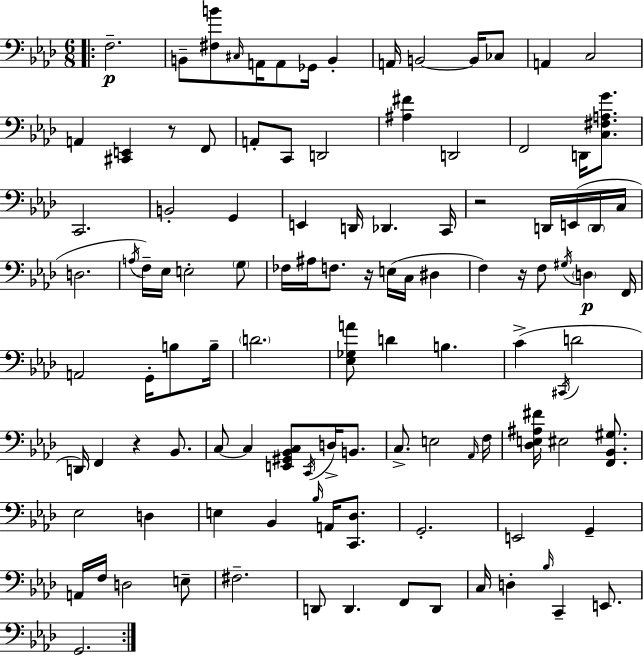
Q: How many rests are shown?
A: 5